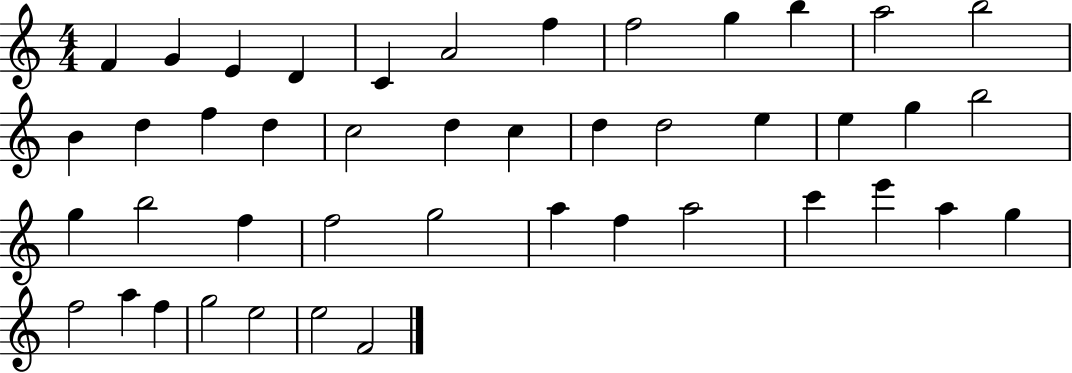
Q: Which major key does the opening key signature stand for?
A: C major